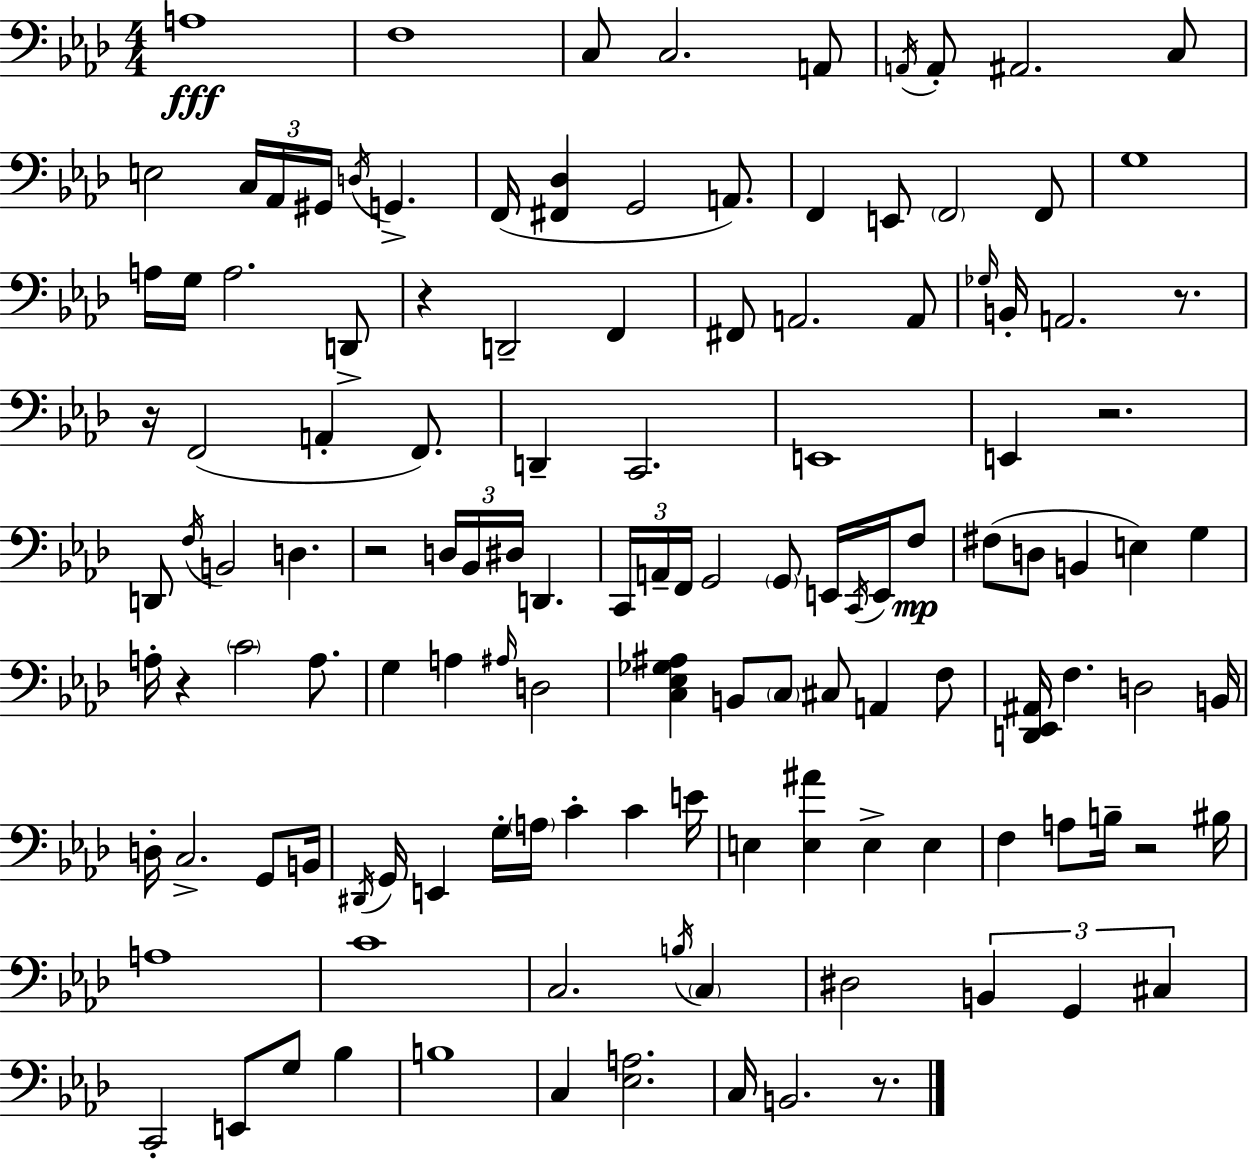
{
  \clef bass
  \numericTimeSignature
  \time 4/4
  \key aes \major
  a1\fff | f1 | c8 c2. a,8 | \acciaccatura { a,16 } a,8-. ais,2. c8 | \break e2 \tuplet 3/2 { c16 aes,16 gis,16 } \acciaccatura { d16 } g,4.-> | f,16( <fis, des>4 g,2 a,8.) | f,4 e,8 \parenthesize f,2 f,8 | g1 | \break a16 g16 a2. d,8-> | r4 d,2-- f,4 | fis,8 a,2. a,8 | \grace { ges16 } b,16-. a,2. r8. | \break r16 f,2( a,4-. f,8.) | d,4-- c,2. | e,1 | e,4 r2. | \break d,8 \acciaccatura { f16 } b,2 d4. | r2 \tuplet 3/2 { d16 bes,16 dis16 } d,4. | \tuplet 3/2 { c,16 a,16-- f,16 } g,2 \parenthesize g,8 e,16 \acciaccatura { c,16 } e,16 f8\mp | fis8( d8 b,4 e4) g4 | \break a16-. r4 \parenthesize c'2 a8. | g4 a4 \grace { ais16 } d2 | <c ees ges ais>4 b,8 \parenthesize c8 cis8 a,4 f8 | <d, ees, ais,>16 f4. d2 b,16 | \break d16-. c2.-> g,8 b,16 | \acciaccatura { dis,16 } g,16 e,4 g16-. \parenthesize a16 c'4-. c'4 e'16 | e4 <e ais'>4 e4-> e4 | f4 a8 b16-- r2 bis16 | \break a1 | c'1 | c2. \acciaccatura { b16 } \parenthesize c4 | dis2 \tuplet 3/2 { b,4 g,4 cis4 } | \break c,2-. e,8 g8 bes4 | b1 | c4 <ees a>2. | c16 b,2. r8. | \break \bar "|."
}